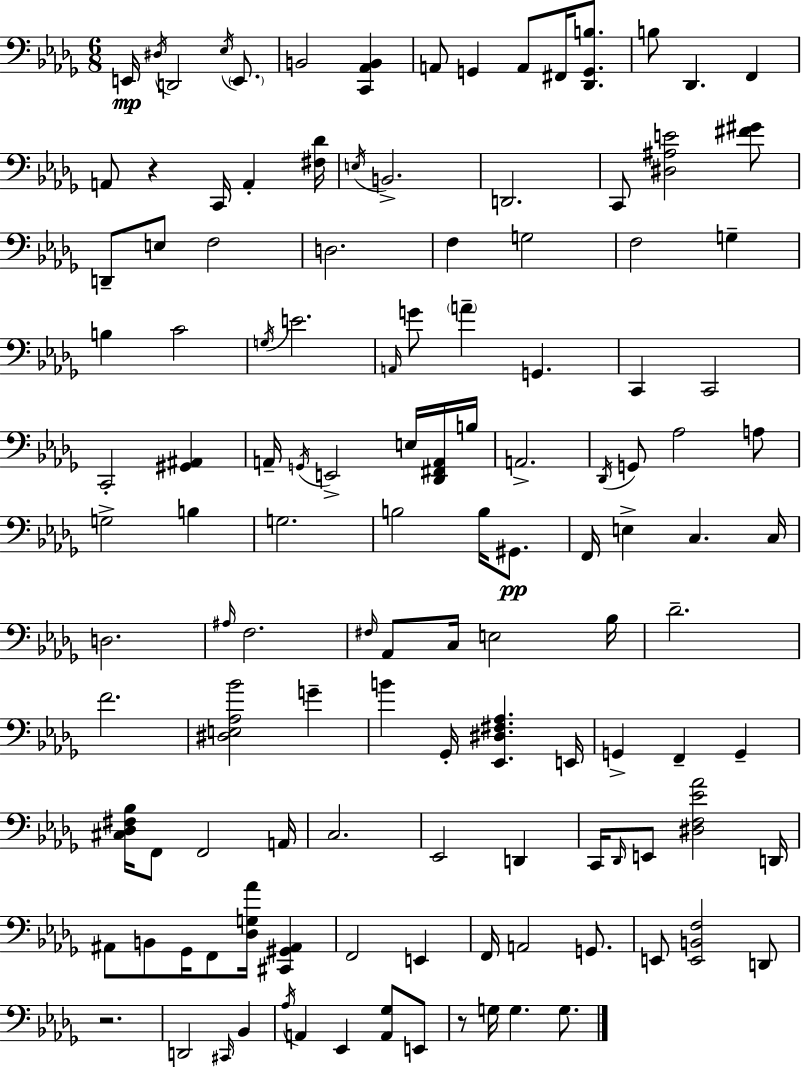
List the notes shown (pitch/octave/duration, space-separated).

E2/s {D#3/s} D2/h {Eb3/s} E2/e. B2/h [C2,Ab2,B2]/q A2/e G2/q A2/e F#2/s [Db2,G2,B3]/e. B3/e Db2/q. F2/q A2/e R/q C2/s A2/q [F#3,Db4]/s {E3/s} B2/h. D2/h. C2/e [D#3,A#3,E4]/h [F#4,G#4]/e D2/e E3/e F3/h D3/h. F3/q G3/h F3/h G3/q B3/q C4/h {G3/s} E4/h. {A2/s} G4/e A4/q G2/q. C2/q C2/h C2/h [G#2,A#2]/q A2/s {G2/s} E2/h E3/s [Db2,F#2,A2]/s B3/s A2/h. {Db2/s} G2/e Ab3/h A3/e G3/h B3/q G3/h. B3/h B3/s G#2/e. F2/s E3/q C3/q. C3/s D3/h. {A#3/s} F3/h. {F#3/s} Ab2/e C3/s E3/h Bb3/s Db4/h. F4/h. [D#3,E3,Ab3,Bb4]/h G4/q B4/q Gb2/s [Eb2,D#3,F#3,Ab3]/q. E2/s G2/q F2/q G2/q [C#3,Db3,F#3,Bb3]/s F2/e F2/h A2/s C3/h. Eb2/h D2/q C2/s {Db2/s} E2/e [D#3,F3,Eb4,Ab4]/h D2/s A#2/e B2/e Gb2/s F2/e [Db3,G3,Ab4]/s [C#2,G#2,A#2]/q F2/h E2/q F2/s A2/h G2/e. E2/e [E2,B2,F3]/h D2/e R/h. D2/h {C#2/s} Bb2/q {Ab3/s} A2/q Eb2/q [A2,Gb3]/e E2/e R/e G3/s G3/q. G3/e.